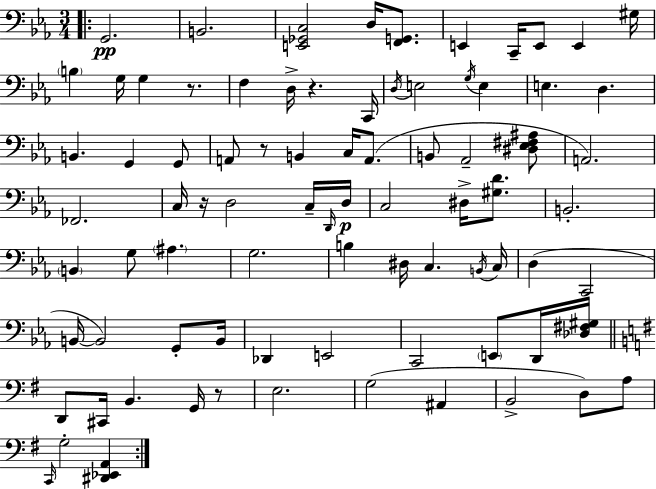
G2/h. B2/h. [E2,Gb2,C3]/h D3/s [F2,G2]/e. E2/q C2/s E2/e E2/q G#3/s B3/q G3/s G3/q R/e. F3/q D3/s R/q. C2/s {D3/s} E3/h {G3/s} E3/q E3/q. D3/q. B2/q. G2/q G2/e A2/e R/e B2/q C3/s A2/e. B2/e Ab2/h [D#3,Eb3,F#3,A#3]/e A2/h. Fb2/h. C3/s R/s D3/h C3/s {D2/s} D3/s C3/h D#3/s [G#3,D4]/e. B2/h. B2/q G3/e A#3/q. G3/h. B3/q D#3/s C3/q. {B2/s} C3/s D3/q C2/h B2/s B2/h G2/e B2/s Db2/q E2/h C2/h E2/e D2/s [Db3,F#3,G#3]/s D2/e C#2/s B2/q. G2/s R/e E3/h. G3/h A#2/q B2/h D3/e A3/e {C2/s} G3/h [D#2,Eb2,A2]/q